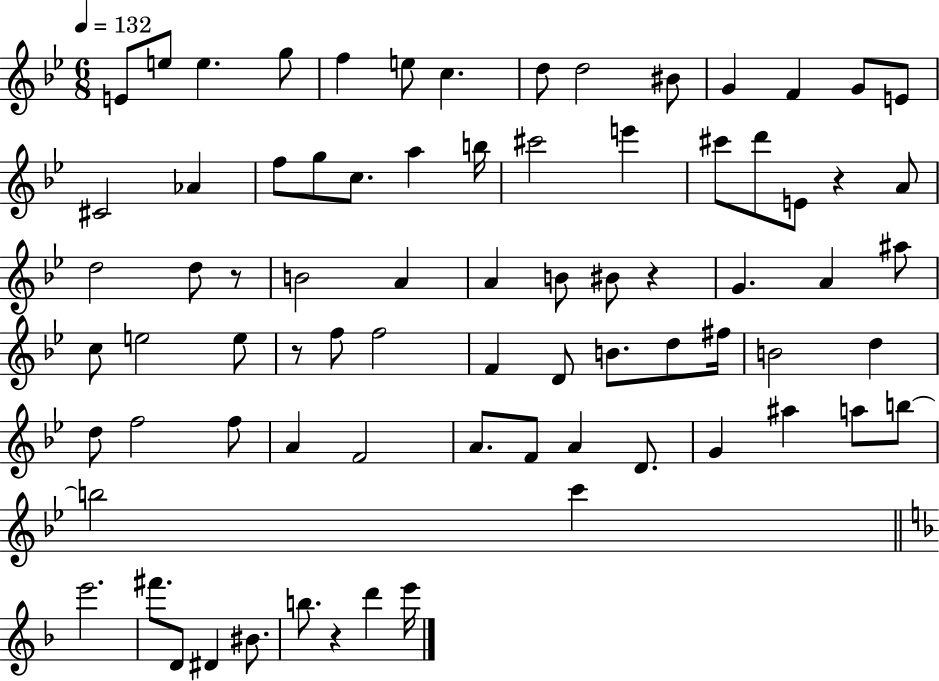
X:1
T:
M:6/8
L:1/8
Q:1/4=132
K:Bb
=E =e =e3 g | f2 =e c3 | d d4 ^B | G2 F2 G =E |
^C4 _A2 | f g c3/2 a2 =b/2 | ^c'4 =e'2 | ^c' d' =E z2 A |
d4 d z | =B4 A2 | A2 =B ^B z2 | G3 A2 ^a |
c =e4 =e | z f f4 | F2 D =B3/2 d ^f/2 | =B4 d2 |
d f4 f | A2 F4 | A3/2 F A2 D3/2 | G2 ^a2 =a =b- |
=b4 c'2 ||
K:F
e'6 | ^f'3/2 D ^D2 ^B3/2 | =b3/2 z2 d'2 e'/2 |]